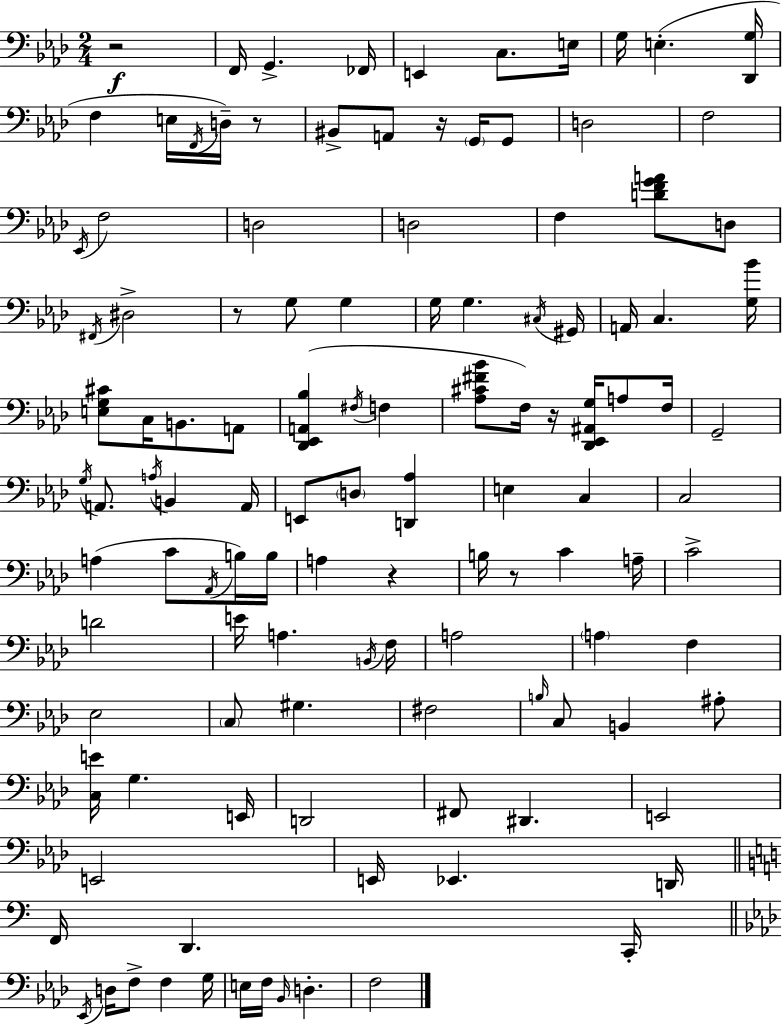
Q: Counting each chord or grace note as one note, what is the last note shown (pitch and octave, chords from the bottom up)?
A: F3